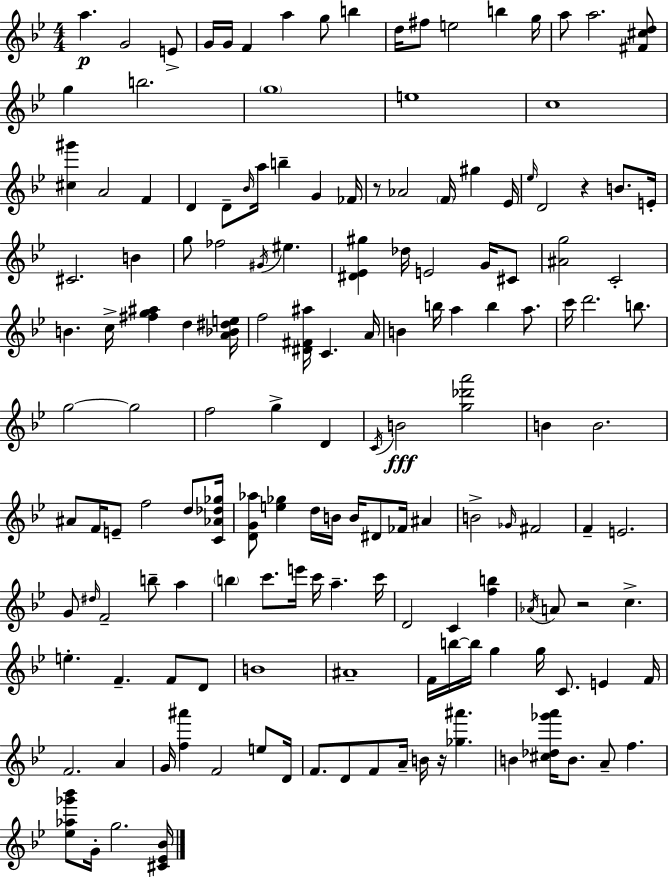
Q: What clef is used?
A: treble